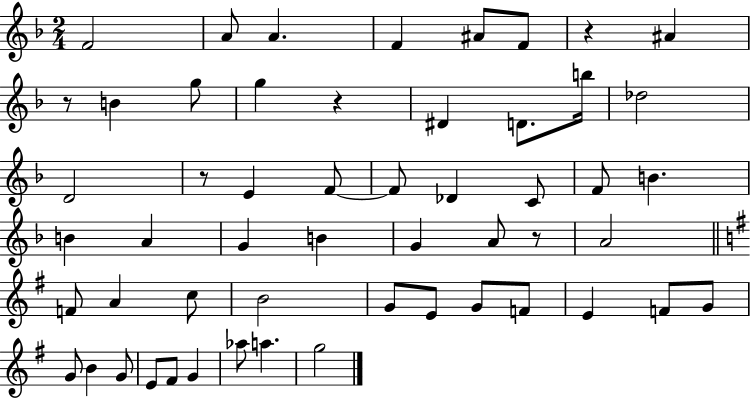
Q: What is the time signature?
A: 2/4